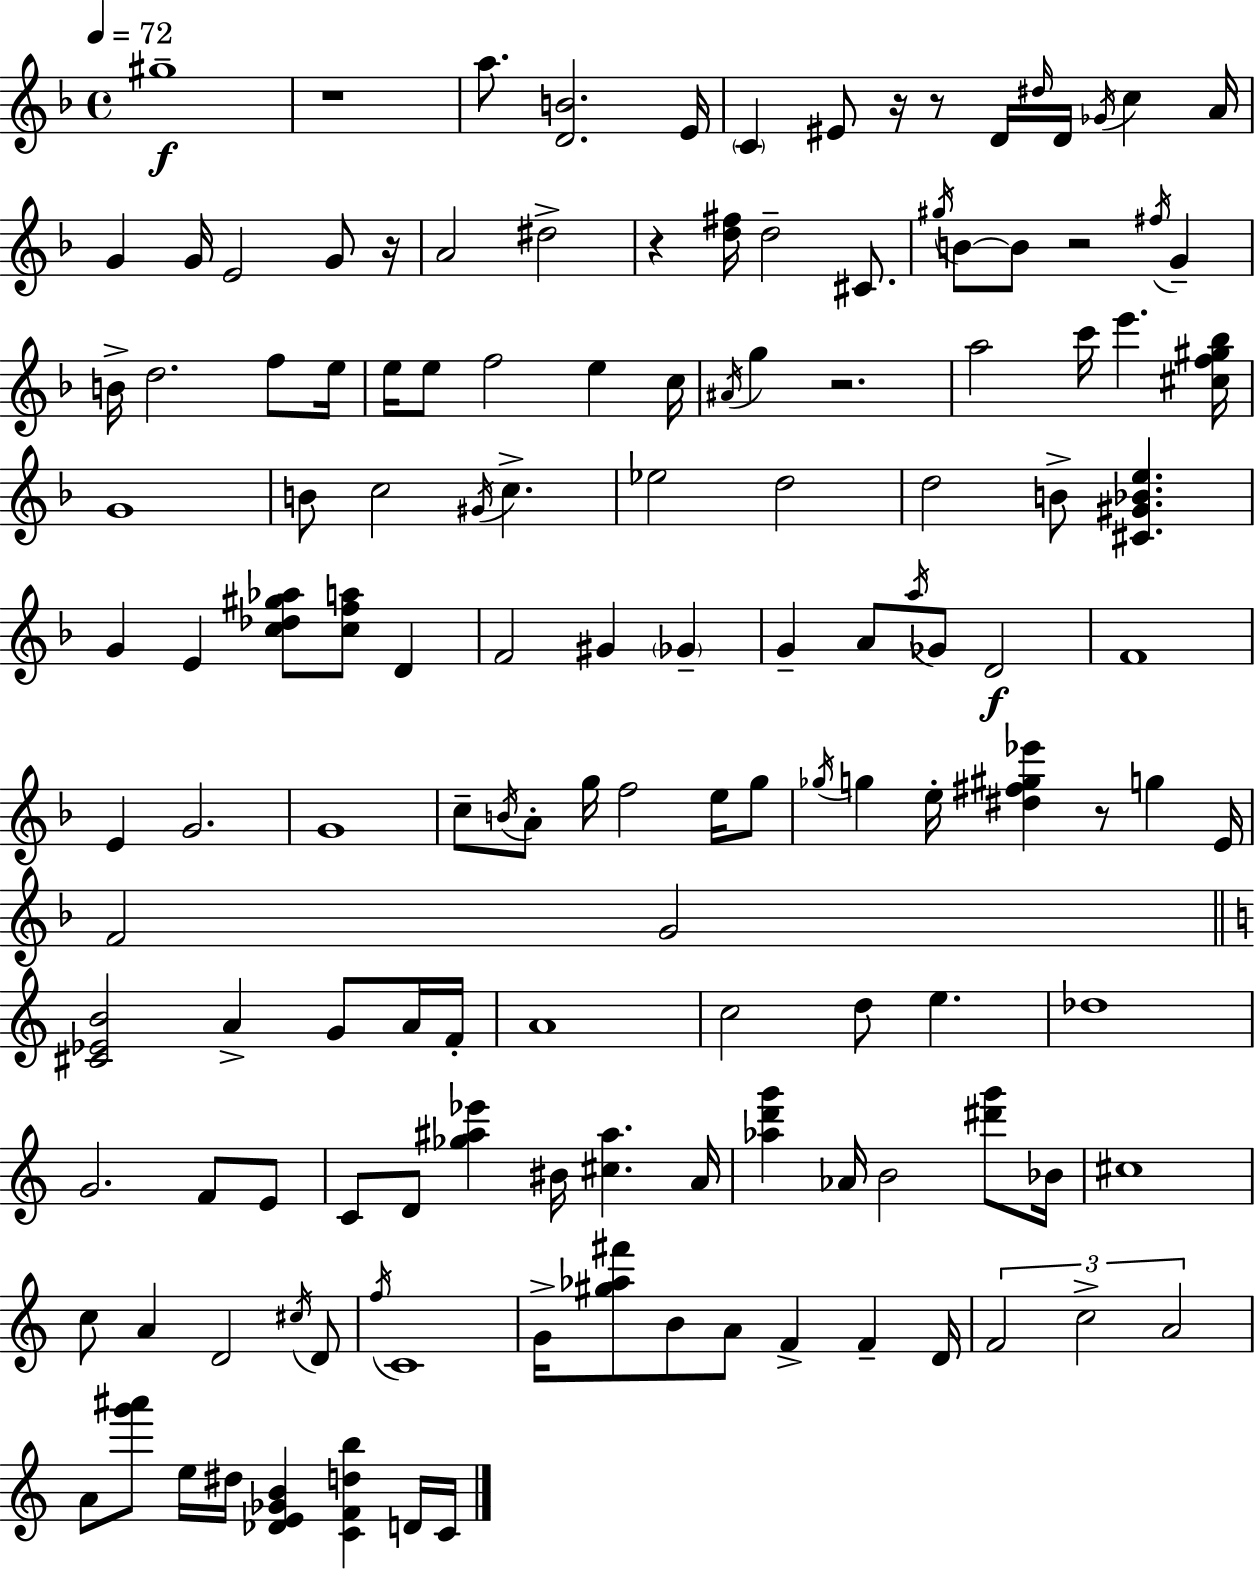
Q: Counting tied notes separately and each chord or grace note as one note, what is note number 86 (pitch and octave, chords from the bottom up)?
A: G4